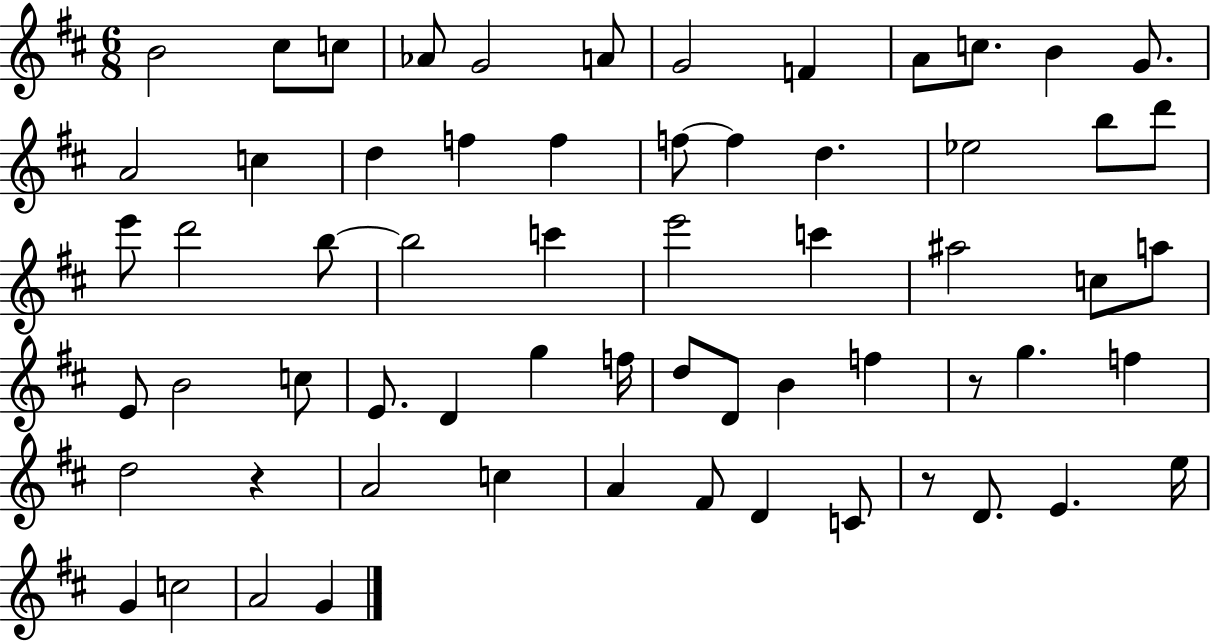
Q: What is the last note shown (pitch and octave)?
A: G4